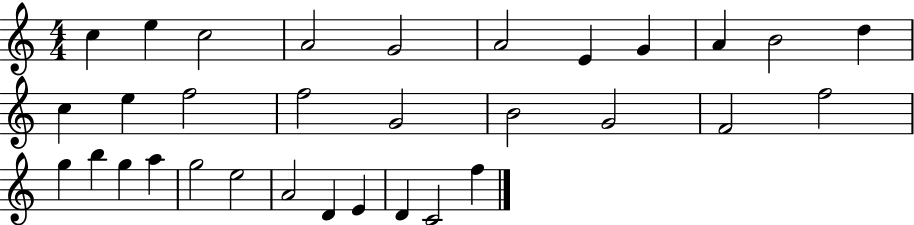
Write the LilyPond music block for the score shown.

{
  \clef treble
  \numericTimeSignature
  \time 4/4
  \key c \major
  c''4 e''4 c''2 | a'2 g'2 | a'2 e'4 g'4 | a'4 b'2 d''4 | \break c''4 e''4 f''2 | f''2 g'2 | b'2 g'2 | f'2 f''2 | \break g''4 b''4 g''4 a''4 | g''2 e''2 | a'2 d'4 e'4 | d'4 c'2 f''4 | \break \bar "|."
}